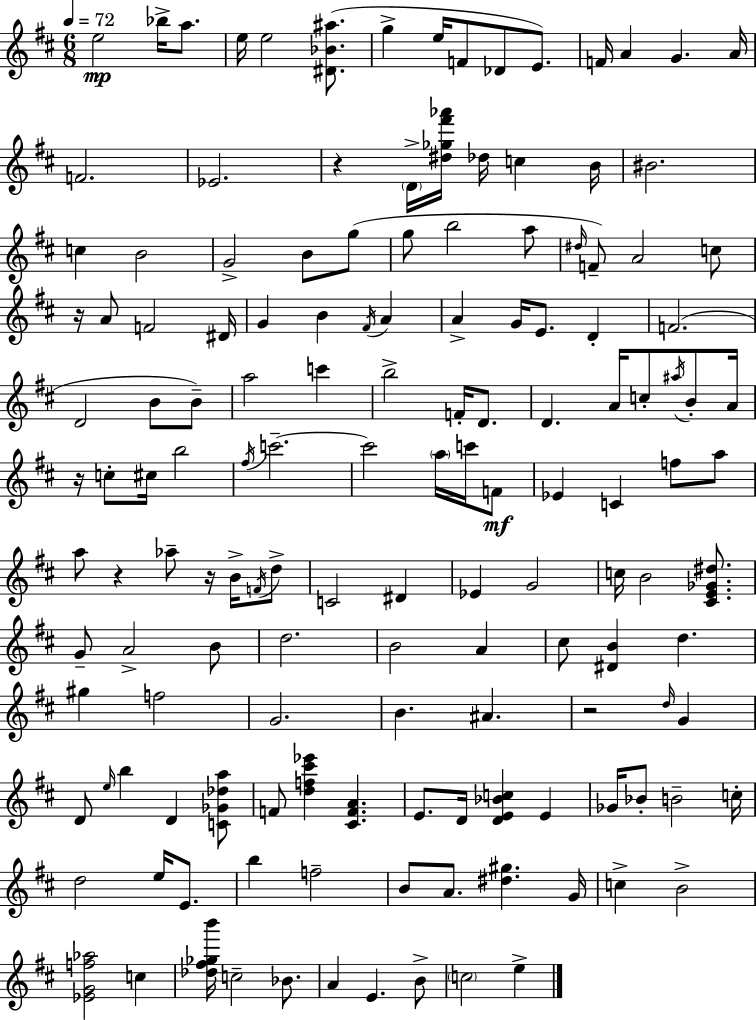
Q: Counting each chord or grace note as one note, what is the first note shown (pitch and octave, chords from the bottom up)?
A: E5